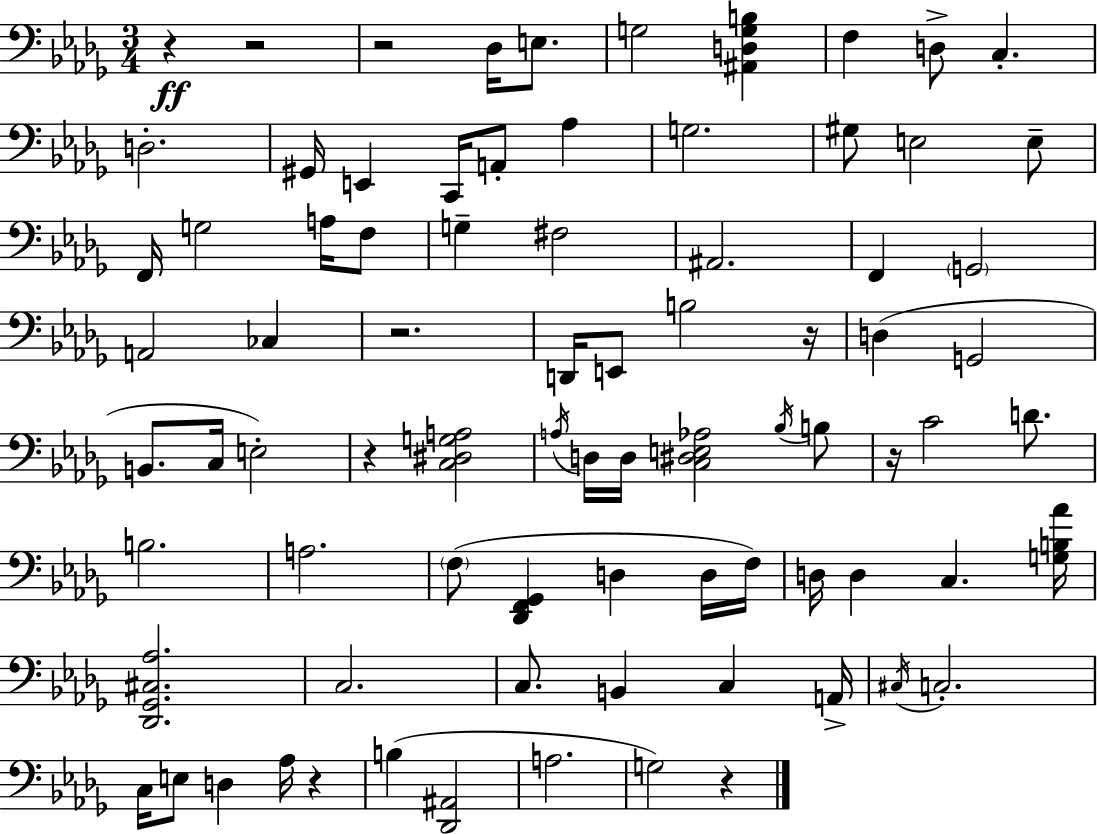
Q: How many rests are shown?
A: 9